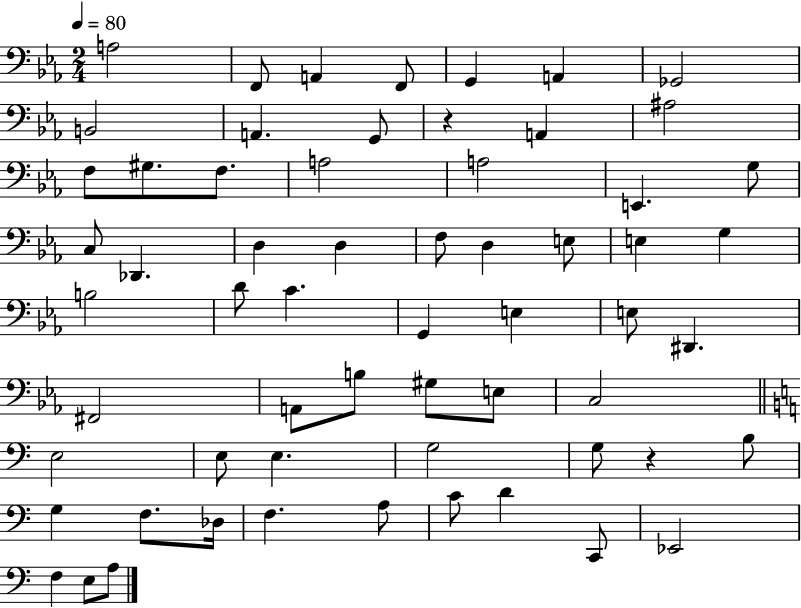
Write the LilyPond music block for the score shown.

{
  \clef bass
  \numericTimeSignature
  \time 2/4
  \key ees \major
  \tempo 4 = 80
  a2 | f,8 a,4 f,8 | g,4 a,4 | ges,2 | \break b,2 | a,4. g,8 | r4 a,4 | ais2 | \break f8 gis8. f8. | a2 | a2 | e,4. g8 | \break c8 des,4. | d4 d4 | f8 d4 e8 | e4 g4 | \break b2 | d'8 c'4. | g,4 e4 | e8 dis,4. | \break fis,2 | a,8 b8 gis8 e8 | c2 | \bar "||" \break \key c \major e2 | e8 e4. | g2 | g8 r4 b8 | \break g4 f8. des16 | f4. a8 | c'8 d'4 c,8 | ees,2 | \break f4 e8 a8 | \bar "|."
}